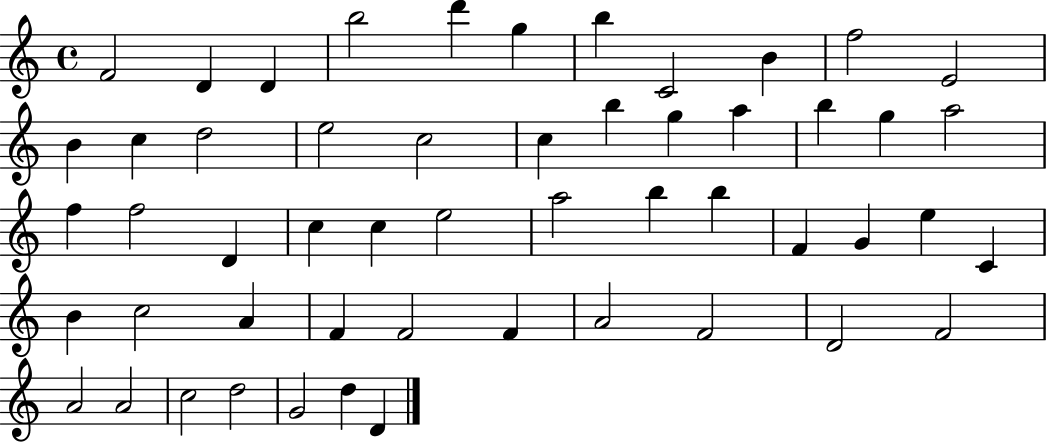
X:1
T:
M:C
L:1/8
K:C
F4 D2 D2 | b4 d'2 g2 | b2 C4 B2 | f4 E4 |
B2 c2 d4 | e4 c4 | c2 b2 g2 a2 | b2 g2 a4 |
f2 f4 D2 | c2 c2 e4 | a4 b2 b2 | F2 G2 e2 C2 |
B2 c4 A2 | F2 F4 F2 | A4 F4 | D4 F4 |
A4 A4 | c4 d4 | G4 d2 D2 |]